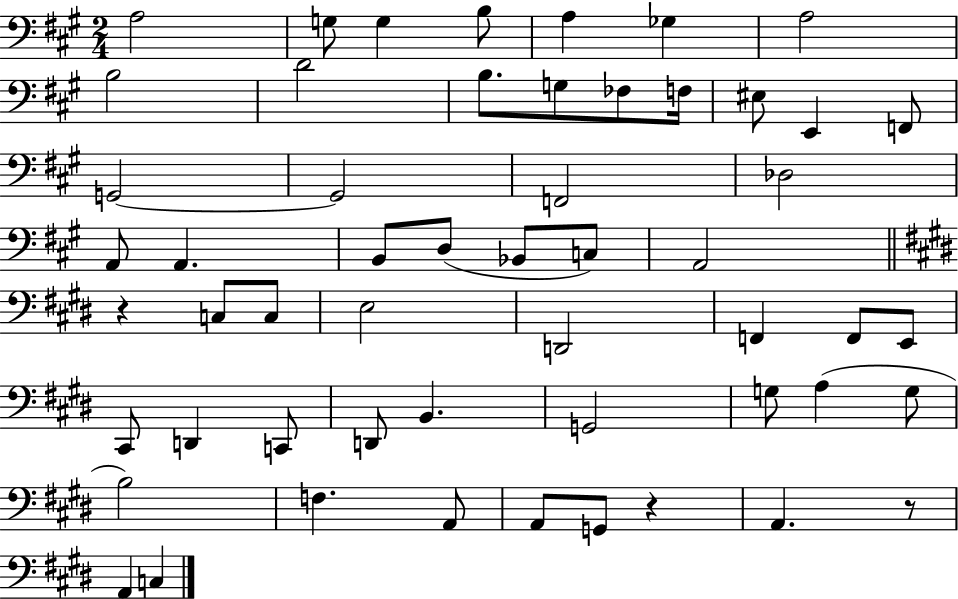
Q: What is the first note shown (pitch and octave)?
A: A3